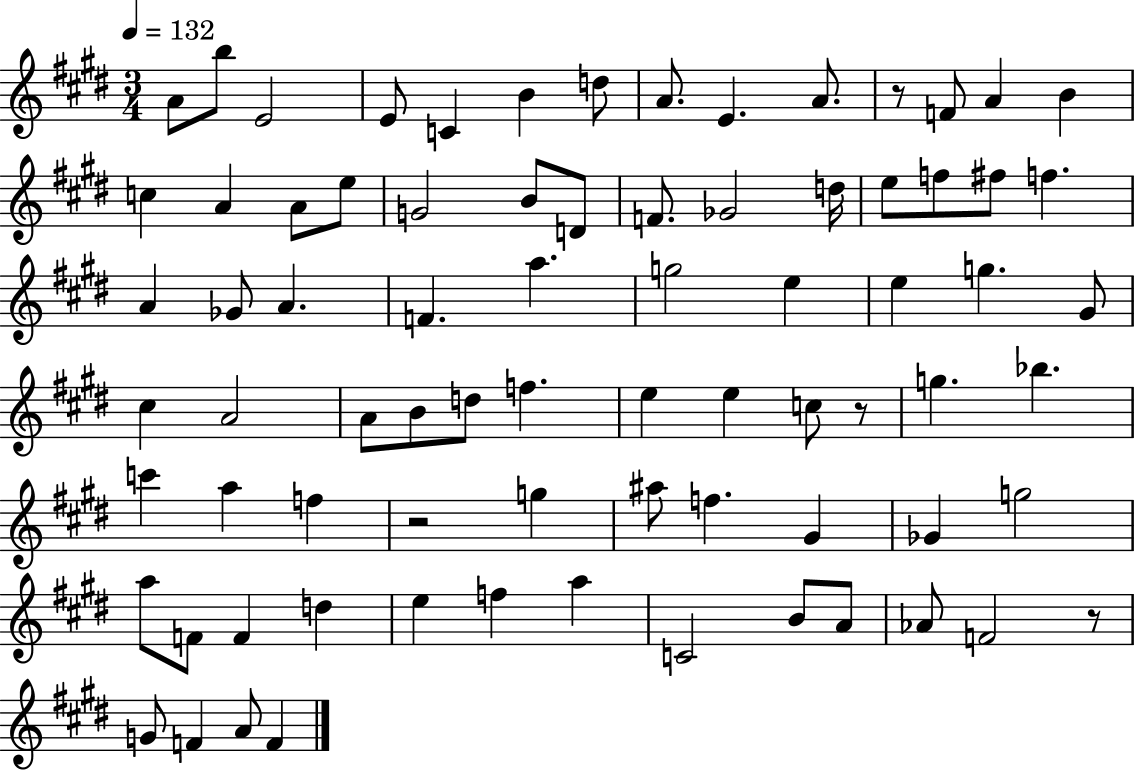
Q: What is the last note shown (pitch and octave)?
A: F4